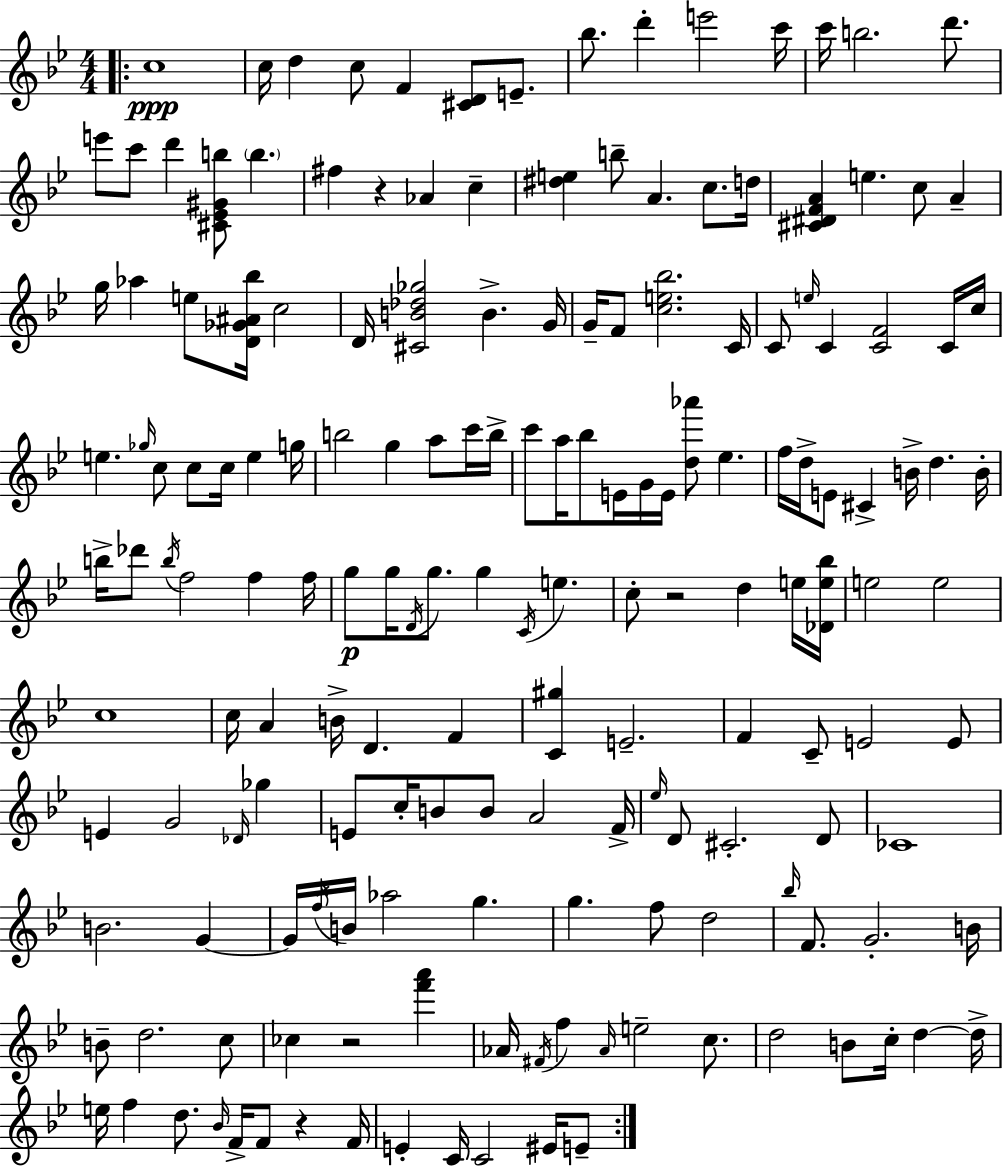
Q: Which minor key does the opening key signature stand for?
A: G minor